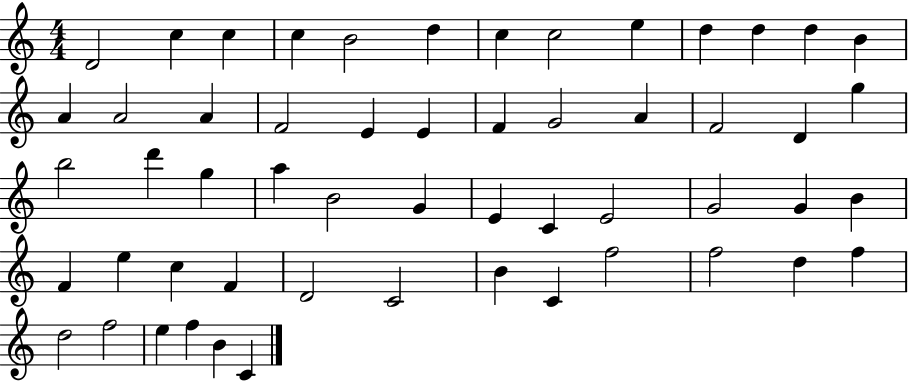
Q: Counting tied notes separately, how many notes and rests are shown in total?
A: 55